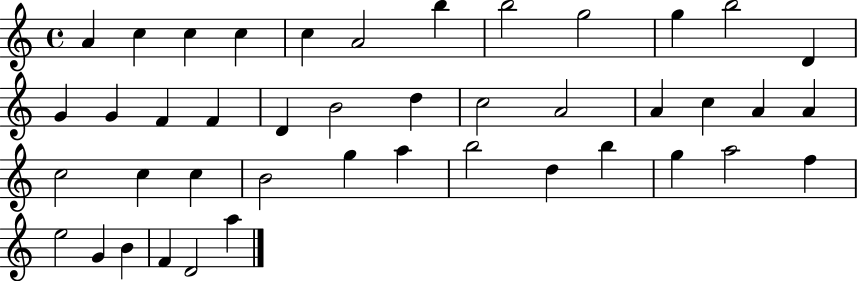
X:1
T:
M:C
L:1/8
K:C
A2 c2 c2 c2 | c2 A4 b2 | b4 g4 | g2 b4 D2 |
G2 G2 F2 F2 | D2 B4 d2 | c4 A4 | A2 c2 A2 A2 |
c4 c2 c2 | B4 g2 a2 | b4 d2 b2 | g2 a4 f2 |
e4 G2 B2 | F2 D4 a2 |]